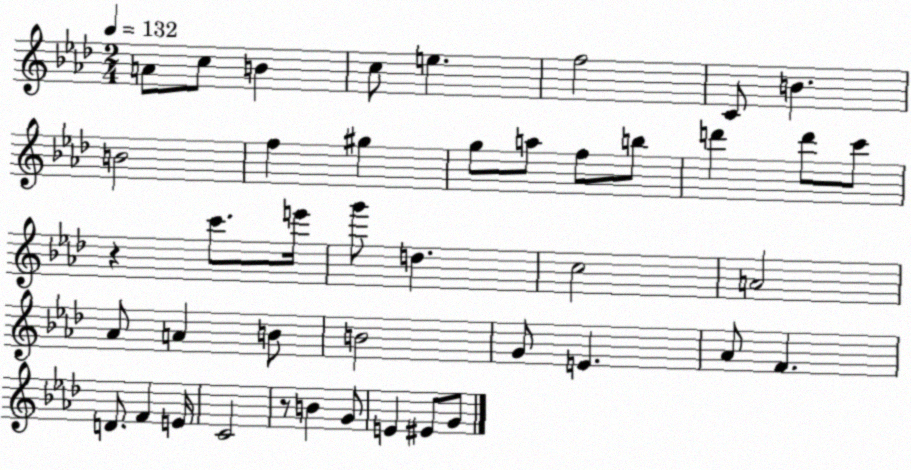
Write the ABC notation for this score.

X:1
T:
M:2/4
L:1/8
Q:1/4=132
K:Ab
=A c =B2 | c =e3 | f4 | C =B3 |
=B4 | f2 ^g2 | g =a f =b | =d'2 =d' c' |
z2 c'3/2 =e'/2 | g' =d3 | c4 | =A4 |
A =A2 =B | =B4 | G =E3 | A F3 |
=D3/2 F2 =E/2 | C4 | z =B2 G | =E2 ^E G |]